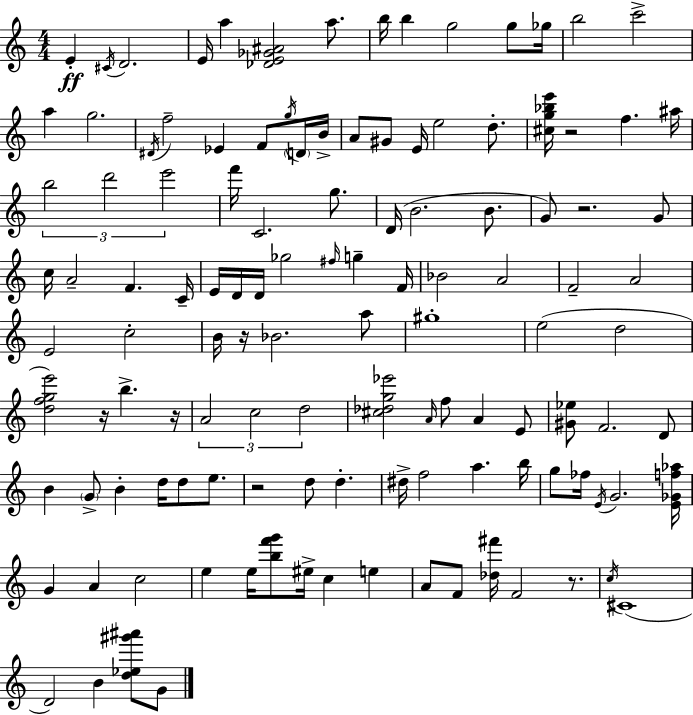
{
  \clef treble
  \numericTimeSignature
  \time 4/4
  \key c \major
  e'4-.\ff \acciaccatura { cis'16 } d'2. | e'16 a''4 <des' e' ges' ais'>2 a''8. | b''16 b''4 g''2 g''8 ges''16 | b''2 c'''2-> | \break a''4 g''2. | \acciaccatura { dis'16 } f''2-- ees'4 f'8 \acciaccatura { g''16 } \parenthesize d'16 b'16-> | a'8 gis'8 e'16 e''2 d''8.-. | <cis'' g'' bes'' e'''>16 r2 f''4. ais''16 | \break \tuplet 3/2 { b''2 d'''2 e'''2 } | f'''16 c'2. g''8. | d'16( b'2. b'8. | g'8) r2. g'8 | \break c''16 a'2-- f'4. c'16-- | e'16 d'16 d'16 ges''2 \grace { fis''16 } g''4-- f'16 | bes'2 a'2 | f'2-- a'2 | \break e'2 c''2-. | b'16 r16 bes'2. a''8 | gis''1-. | e''2( d''2 | \break <d'' f'' g'' e'''>2) r16 b''4.-> r16 | \tuplet 3/2 { a'2 c''2 d''2 } | <cis'' des'' g'' ees'''>2 \grace { a'16 } f''8 a'4 e'8 | <gis' ees''>8 f'2. d'8 | \break b'4 \parenthesize g'8-> b'4-. d''16 d''8 e''8. | r2 d''8 d''4.-. | dis''16-> f''2 a''4. b''16 | g''8 fes''16 \acciaccatura { e'16 } g'2. <e' ges' f'' aes''>16 | \break g'4 a'4 c''2 | e''4 e''16 <b'' f''' g'''>8 eis''16-> c''4 e''4 | a'8 f'8 <des'' fis'''>16 f'2 r8. | \acciaccatura { c''16 }( cis'1 | \break d'2) b'4 <d'' ees'' gis''' ais'''>8 g'8 | \bar "|."
}